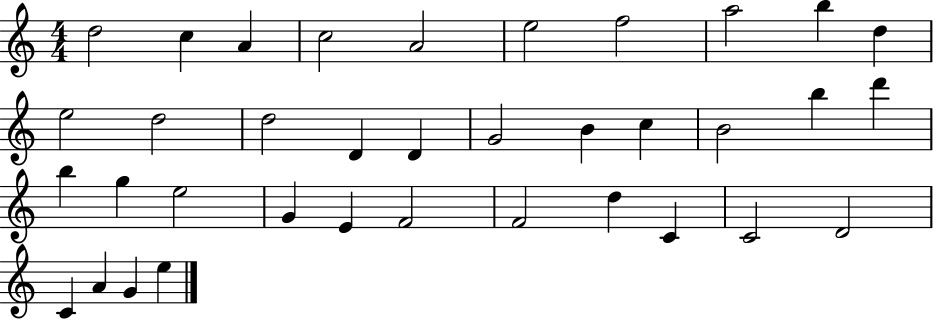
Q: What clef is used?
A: treble